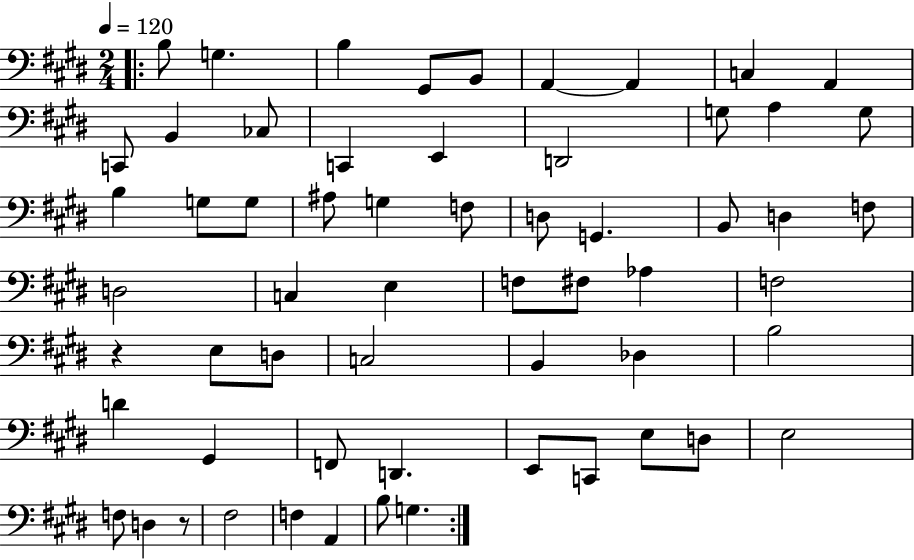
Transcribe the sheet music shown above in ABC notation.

X:1
T:
M:2/4
L:1/8
Q:1/4=120
K:E clef=bass
|: B, =G,3 | B,2 G,, B,, | A,,2- A,,2 | =C,2 A,,2 |
=C,, B,,2 _C, | =C,,2 E,,2 | =D,,4 | =G, A,2 =G, |
B,2 =G, =G, | ^A, =G,2 =F, | =D, =G,,3 | B,, =D,2 =F, |
=D,4 | =C,2 E,2 | =F, ^F, _A,2 | =F,4 |
z2 E, =D, | =C,4 | B,,2 _D,2 | B,4 |
=D2 G,,2 | =F,, =D,,3 | E,, =C,, E, =D, | E,4 |
=F, =D,2 z | F,4 | =F,2 A,,2 | B, =G,3 :|